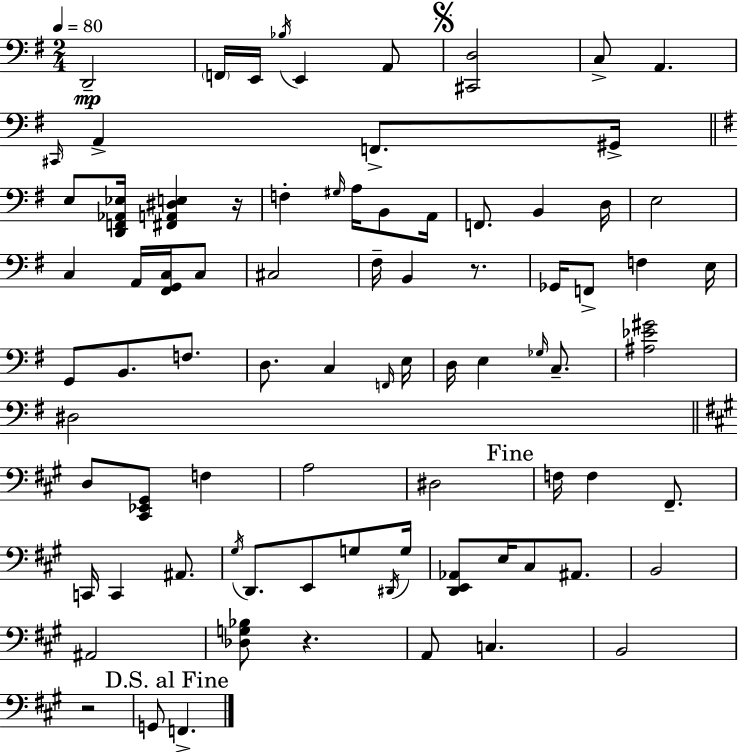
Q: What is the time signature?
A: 2/4